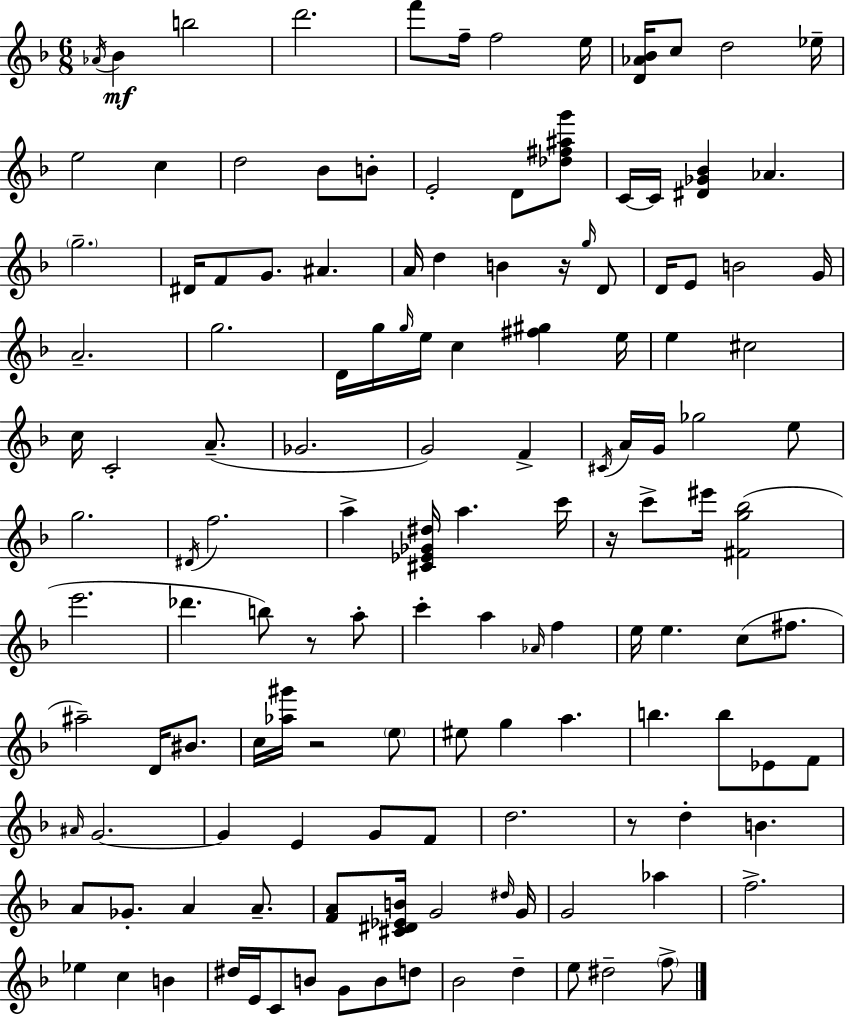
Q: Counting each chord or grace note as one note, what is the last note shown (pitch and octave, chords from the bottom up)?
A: F5